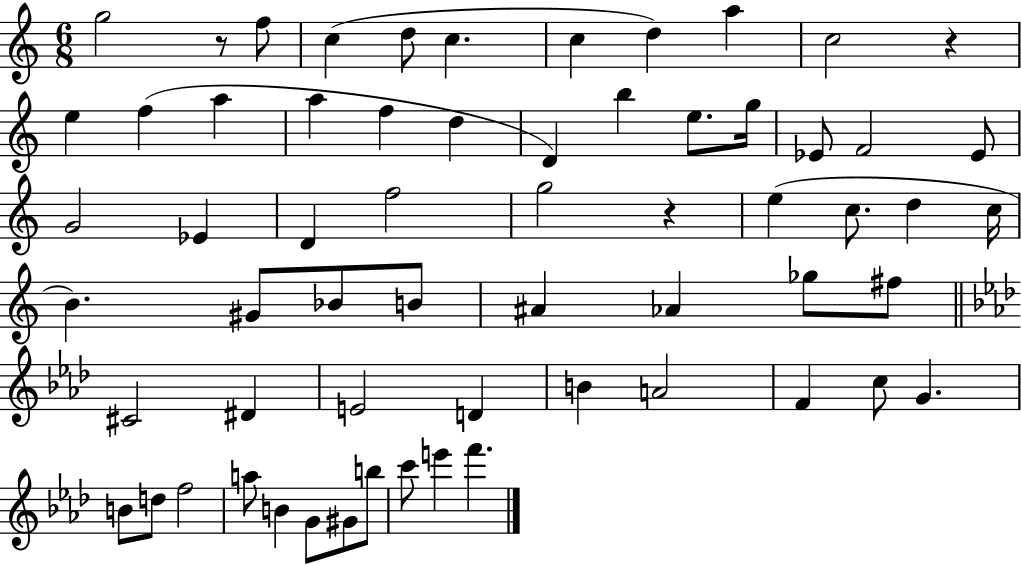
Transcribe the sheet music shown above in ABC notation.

X:1
T:
M:6/8
L:1/8
K:C
g4 z f | (c2 d c3 | c2 d2) a2 | c4 z2 |
e2 (f2 a2 | a2 f2 d2 | D2) b2 e3/2 g/2 | _E F4 _E |
G4 _E2 | D2 f4 | g4 z2 | (e2 c3/2 d2 c/2 |
B3) ^G _B =B | ^A2 _A2 _g ^f ||
K:Ab
^C4 ^D2 | =E4 =D2 | =B2 =A4 | F2 c G3 |
=B =d f4 | =a =B2 G ^G =b | c' =e'2 f'3 |]